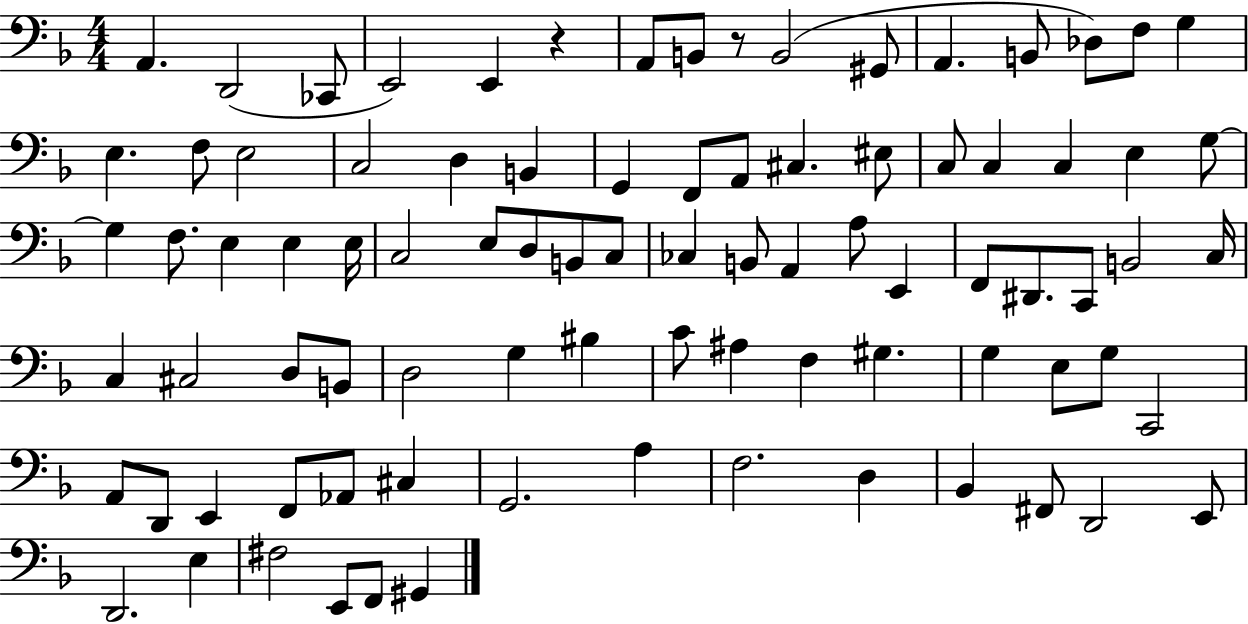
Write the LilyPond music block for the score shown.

{
  \clef bass
  \numericTimeSignature
  \time 4/4
  \key f \major
  a,4. d,2( ces,8 | e,2) e,4 r4 | a,8 b,8 r8 b,2( gis,8 | a,4. b,8 des8) f8 g4 | \break e4. f8 e2 | c2 d4 b,4 | g,4 f,8 a,8 cis4. eis8 | c8 c4 c4 e4 g8~ | \break g4 f8. e4 e4 e16 | c2 e8 d8 b,8 c8 | ces4 b,8 a,4 a8 e,4 | f,8 dis,8. c,8 b,2 c16 | \break c4 cis2 d8 b,8 | d2 g4 bis4 | c'8 ais4 f4 gis4. | g4 e8 g8 c,2 | \break a,8 d,8 e,4 f,8 aes,8 cis4 | g,2. a4 | f2. d4 | bes,4 fis,8 d,2 e,8 | \break d,2. e4 | fis2 e,8 f,8 gis,4 | \bar "|."
}